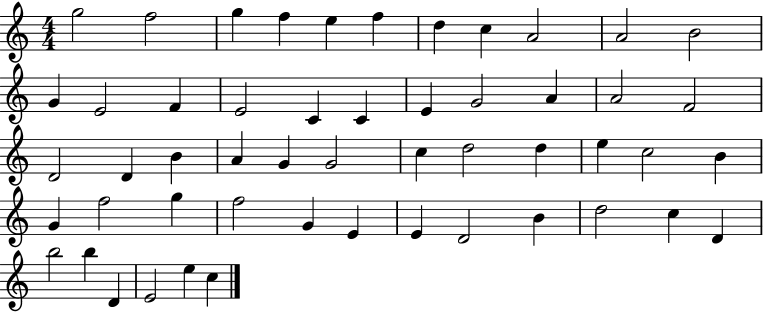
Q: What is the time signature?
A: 4/4